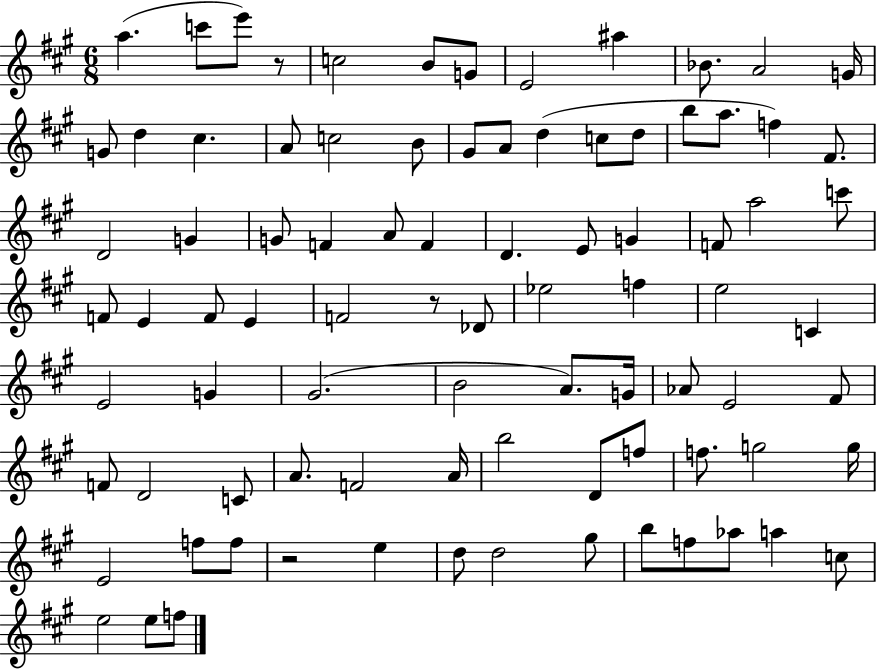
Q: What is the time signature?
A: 6/8